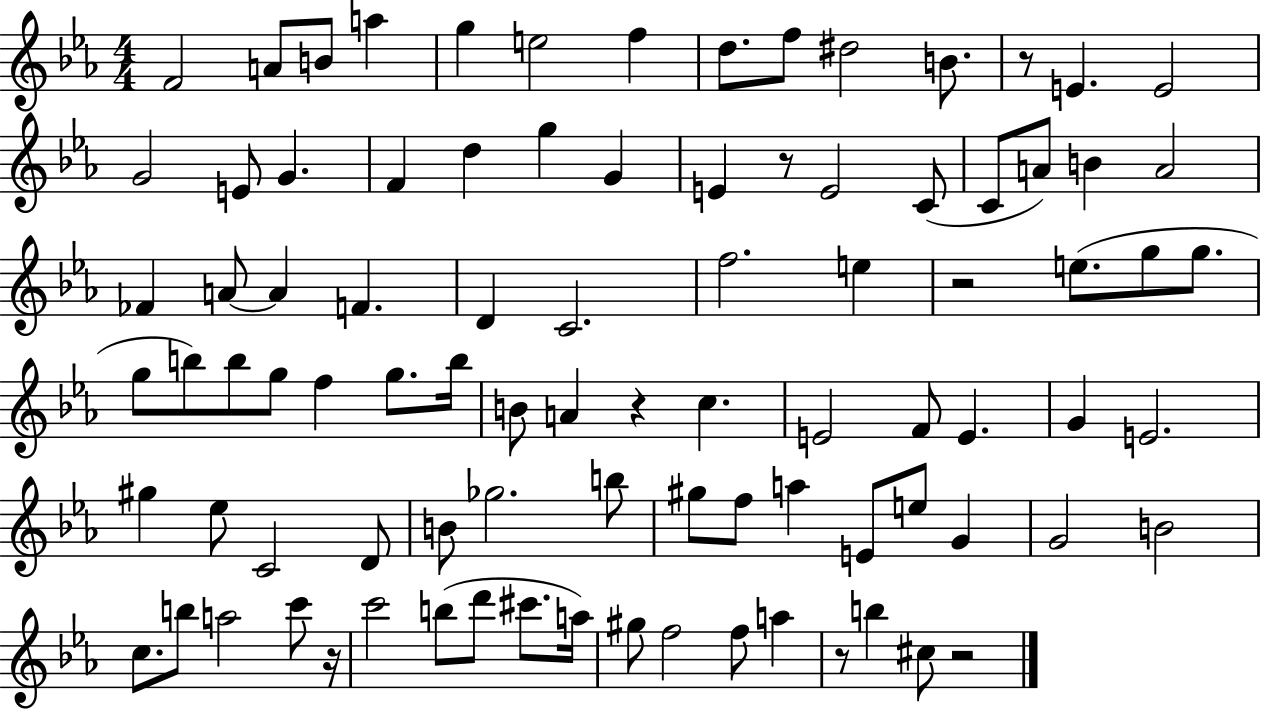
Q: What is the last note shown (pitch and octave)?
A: C#5